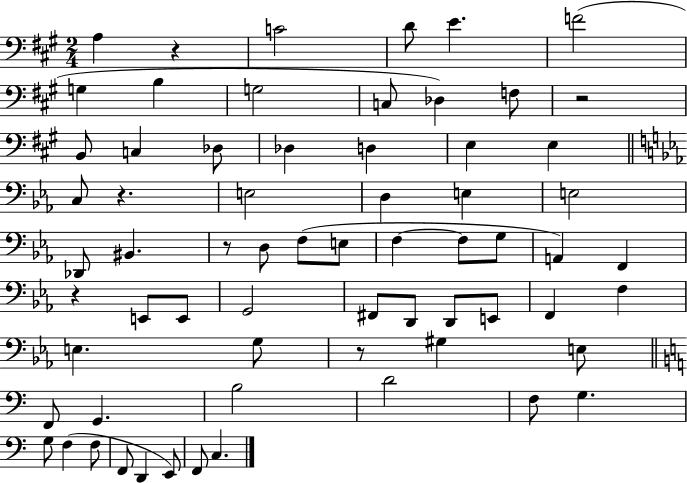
{
  \clef bass
  \numericTimeSignature
  \time 2/4
  \key a \major
  a4 r4 | c'2 | d'8 e'4. | f'2( | \break g4 b4 | g2 | c8 des4) f8 | r2 | \break b,8 c4 des8 | des4 d4 | e4 e4 | \bar "||" \break \key c \minor c8 r4. | e2 | d4 e4 | e2 | \break des,8 bis,4. | r8 d8 f8( e8 | f4~ f8 g8 | a,4) f,4 | \break r4 e,8 e,8 | g,2 | fis,8 d,8 d,8 e,8 | f,4 f4 | \break e4. g8 | r8 gis4 e8 | \bar "||" \break \key c \major f,8 g,4. | b2 | d'2 | f8 g4. | \break g8 f4( f8 | f,8 d,4 e,8) | f,8 c4. | \bar "|."
}